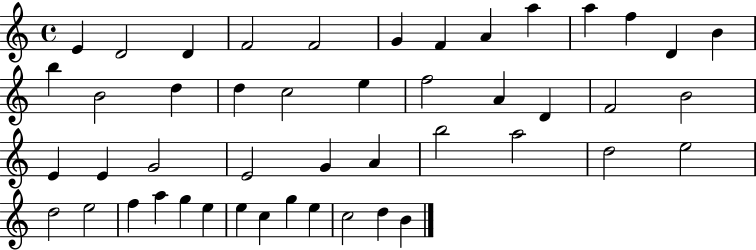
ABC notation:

X:1
T:
M:C
L:1/8
K:C
E2 D4 D2 | F4 F4 | G2 F2 A2 a2 | a2 f2 D2 B2 |
b2 B4 d2 | d2 c4 e2 | f4 A2 D2 | F4 B4 |
E2 E2 G4 | E4 G2 A2 | b4 a4 | d4 e4 |
d4 e4 | f2 a2 g2 e2 | e2 c2 g2 e2 | c4 d2 B2 |]